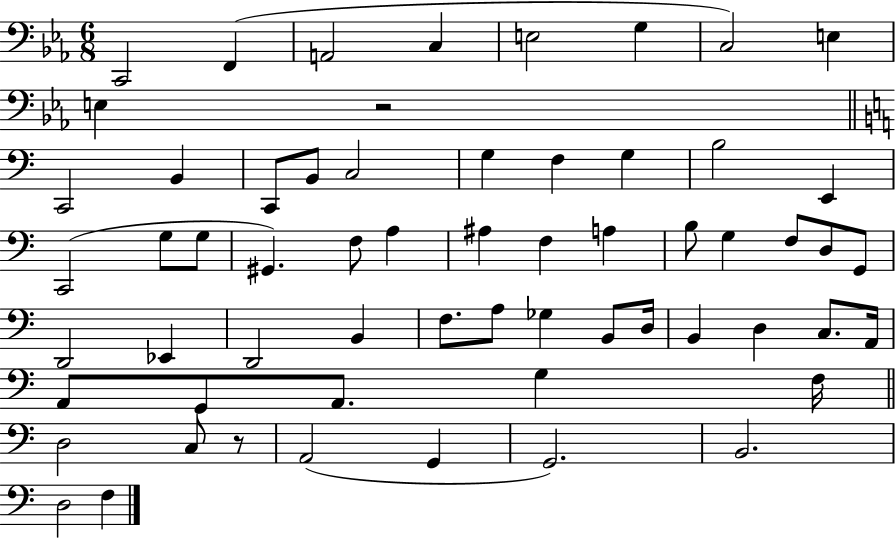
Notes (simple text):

C2/h F2/q A2/h C3/q E3/h G3/q C3/h E3/q E3/q R/h C2/h B2/q C2/e B2/e C3/h G3/q F3/q G3/q B3/h E2/q C2/h G3/e G3/e G#2/q. F3/e A3/q A#3/q F3/q A3/q B3/e G3/q F3/e D3/e G2/e D2/h Eb2/q D2/h B2/q F3/e. A3/e Gb3/q B2/e D3/s B2/q D3/q C3/e. A2/s A2/e G2/e A2/e. G3/q F3/s D3/h C3/e R/e A2/h G2/q G2/h. B2/h. D3/h F3/q